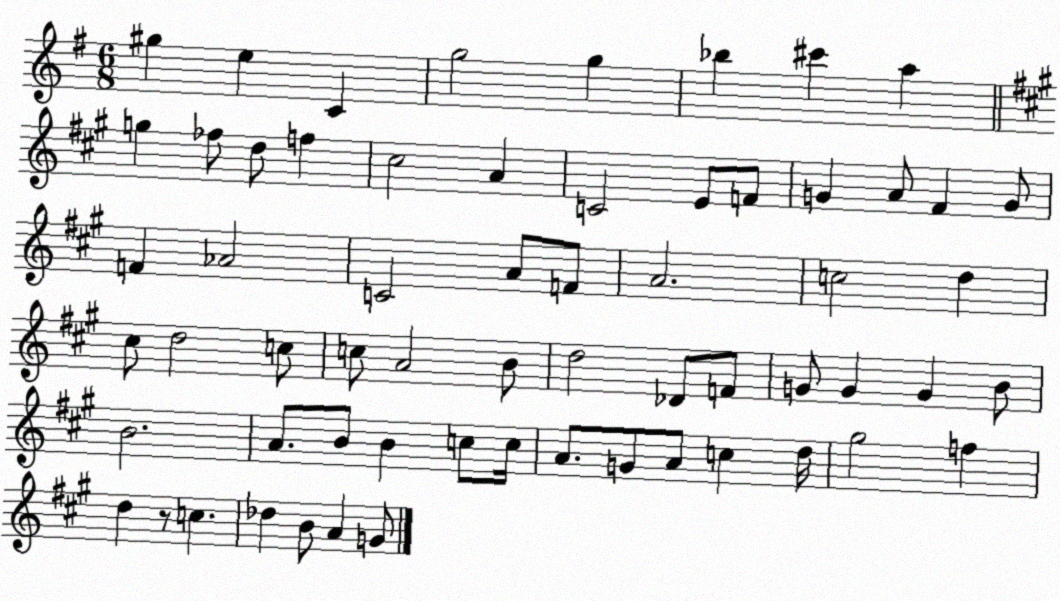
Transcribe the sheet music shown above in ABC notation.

X:1
T:
M:6/8
L:1/8
K:G
^g2 e2 C2 | g4 g2 | _b2 ^c'2 a2 ||
K:A
=g2 _f d =f2 | c4 A2 | =C4 E =F | =G2 A F2 =G |
=F2 _A4 | =C4 A =F | A6 | =c4 d2 |
c d4 =c | =c A4 B | d4 _D =F | =G =G2 =G2 B |
B6 | A3/2 B B2 =c =c/2 | A3/2 =G A =c2 d/2 | g4 =f2 |
d2 z =c3 | _d2 B A2 =G |]